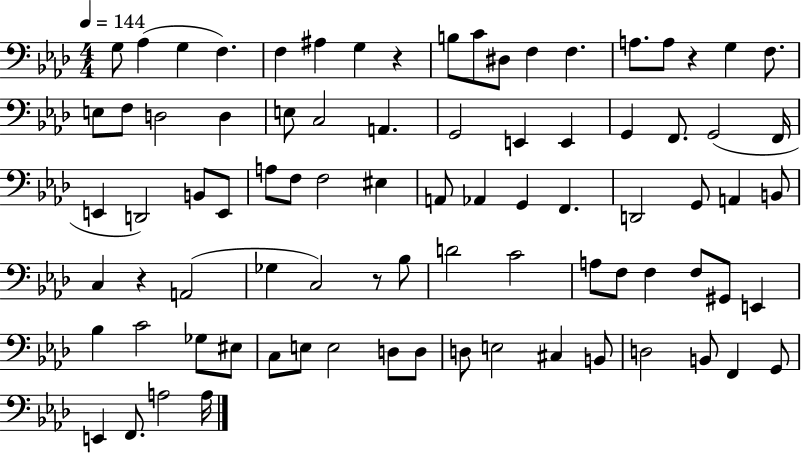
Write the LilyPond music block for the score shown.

{
  \clef bass
  \numericTimeSignature
  \time 4/4
  \key aes \major
  \tempo 4 = 144
  g8 aes4( g4 f4.) | f4 ais4 g4 r4 | b8 c'8 dis8 f4 f4. | a8. a8 r4 g4 f8. | \break e8 f8 d2 d4 | e8 c2 a,4. | g,2 e,4 e,4 | g,4 f,8. g,2( f,16 | \break e,4 d,2) b,8 e,8 | a8 f8 f2 eis4 | a,8 aes,4 g,4 f,4. | d,2 g,8 a,4 b,8 | \break c4 r4 a,2( | ges4 c2) r8 bes8 | d'2 c'2 | a8 f8 f4 f8 gis,8 e,4 | \break bes4 c'2 ges8 eis8 | c8 e8 e2 d8 d8 | d8 e2 cis4 b,8 | d2 b,8 f,4 g,8 | \break e,4 f,8. a2 a16 | \bar "|."
}